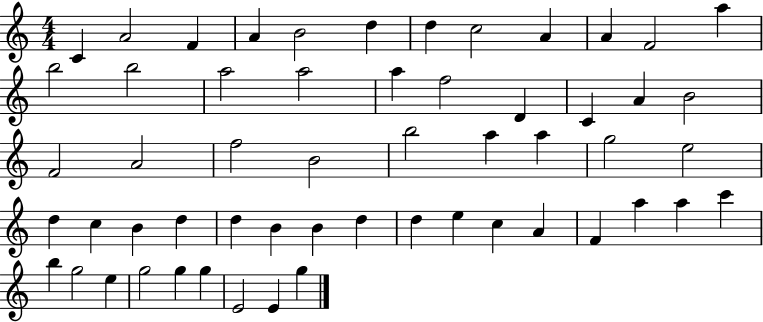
{
  \clef treble
  \numericTimeSignature
  \time 4/4
  \key c \major
  c'4 a'2 f'4 | a'4 b'2 d''4 | d''4 c''2 a'4 | a'4 f'2 a''4 | \break b''2 b''2 | a''2 a''2 | a''4 f''2 d'4 | c'4 a'4 b'2 | \break f'2 a'2 | f''2 b'2 | b''2 a''4 a''4 | g''2 e''2 | \break d''4 c''4 b'4 d''4 | d''4 b'4 b'4 d''4 | d''4 e''4 c''4 a'4 | f'4 a''4 a''4 c'''4 | \break b''4 g''2 e''4 | g''2 g''4 g''4 | e'2 e'4 g''4 | \bar "|."
}